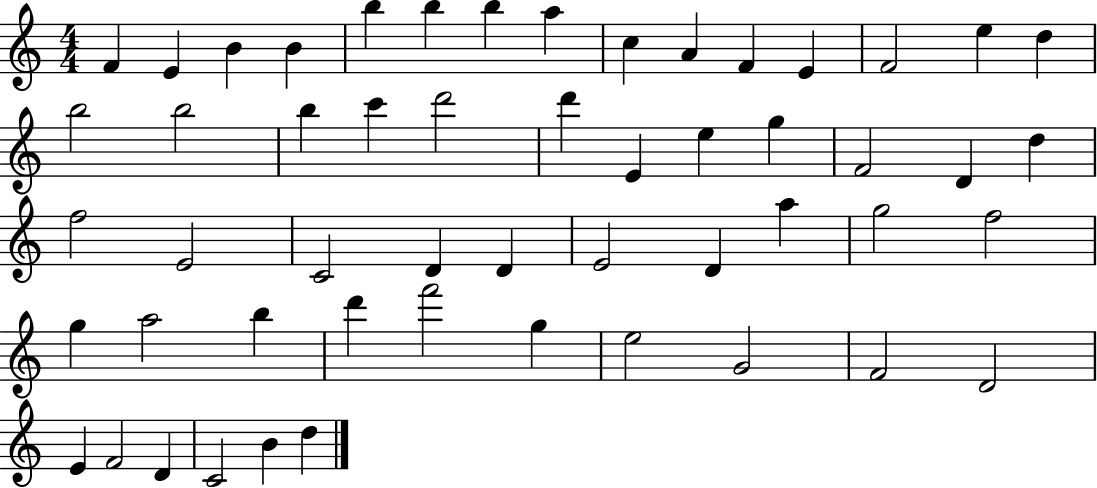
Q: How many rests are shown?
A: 0